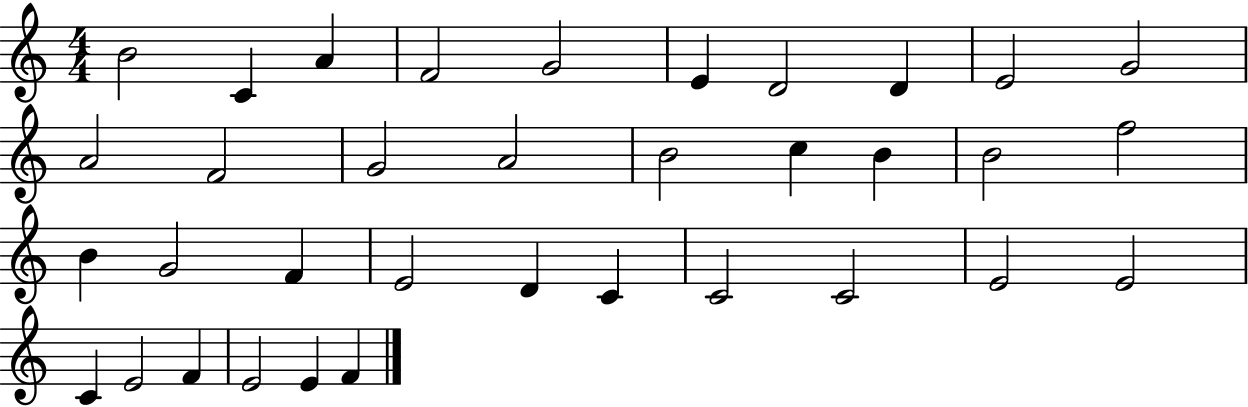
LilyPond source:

{
  \clef treble
  \numericTimeSignature
  \time 4/4
  \key c \major
  b'2 c'4 a'4 | f'2 g'2 | e'4 d'2 d'4 | e'2 g'2 | \break a'2 f'2 | g'2 a'2 | b'2 c''4 b'4 | b'2 f''2 | \break b'4 g'2 f'4 | e'2 d'4 c'4 | c'2 c'2 | e'2 e'2 | \break c'4 e'2 f'4 | e'2 e'4 f'4 | \bar "|."
}